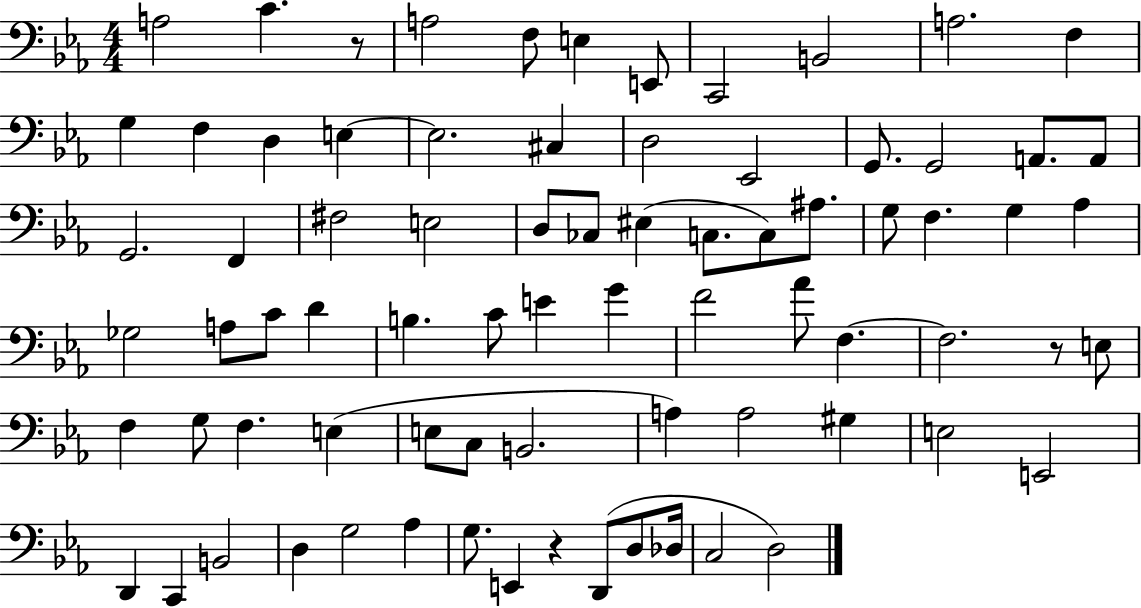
A3/h C4/q. R/e A3/h F3/e E3/q E2/e C2/h B2/h A3/h. F3/q G3/q F3/q D3/q E3/q E3/h. C#3/q D3/h Eb2/h G2/e. G2/h A2/e. A2/e G2/h. F2/q F#3/h E3/h D3/e Cb3/e E#3/q C3/e. C3/e A#3/e. G3/e F3/q. G3/q Ab3/q Gb3/h A3/e C4/e D4/q B3/q. C4/e E4/q G4/q F4/h Ab4/e F3/q. F3/h. R/e E3/e F3/q G3/e F3/q. E3/q E3/e C3/e B2/h. A3/q A3/h G#3/q E3/h E2/h D2/q C2/q B2/h D3/q G3/h Ab3/q G3/e. E2/q R/q D2/e D3/e Db3/s C3/h D3/h